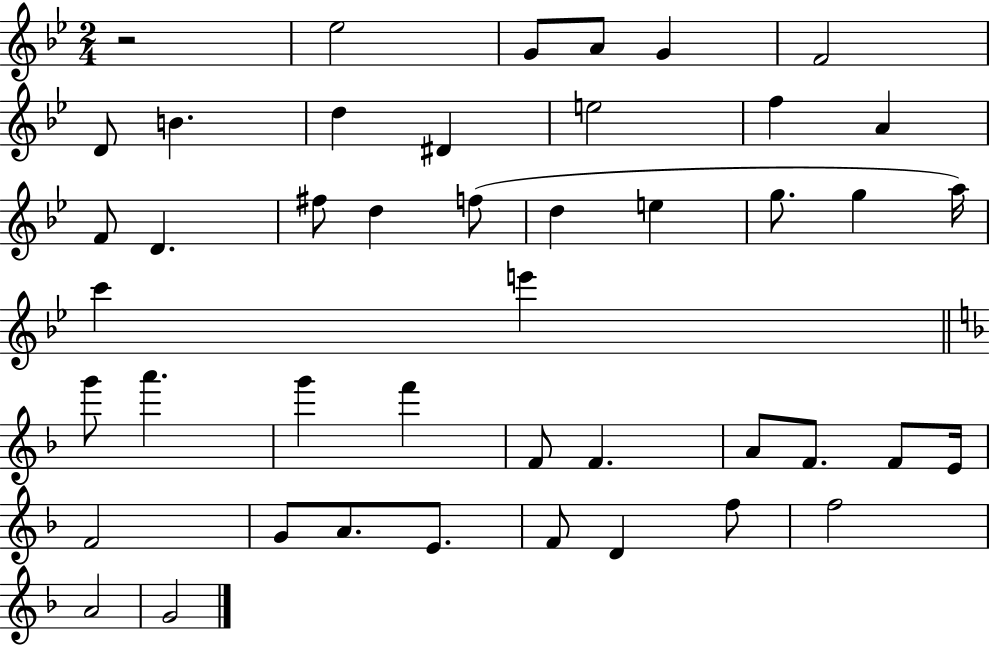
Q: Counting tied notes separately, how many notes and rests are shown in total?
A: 45